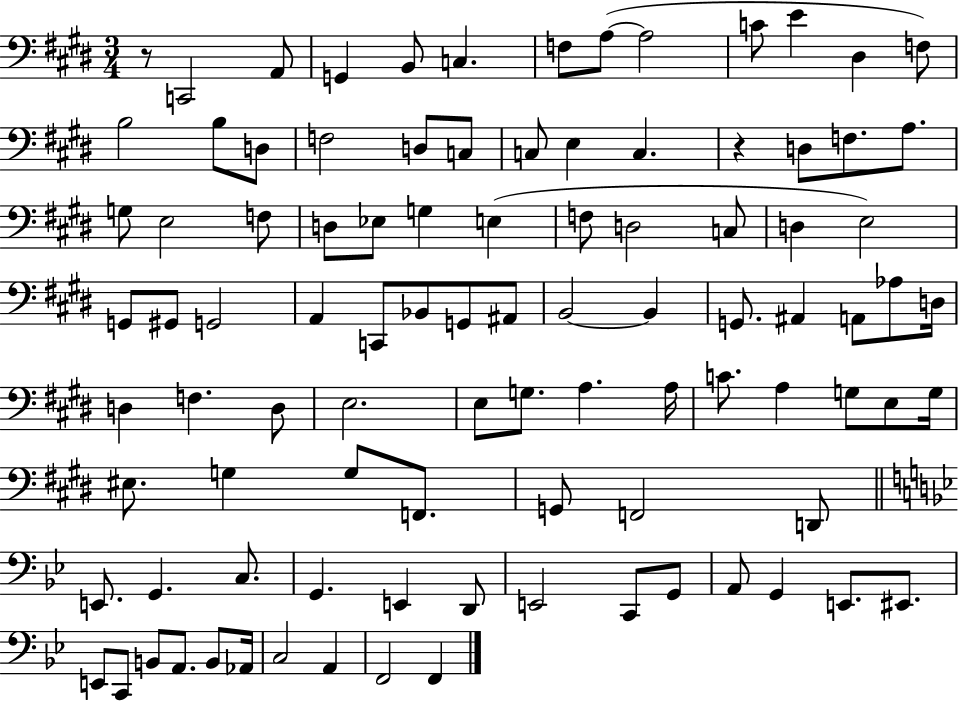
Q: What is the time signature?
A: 3/4